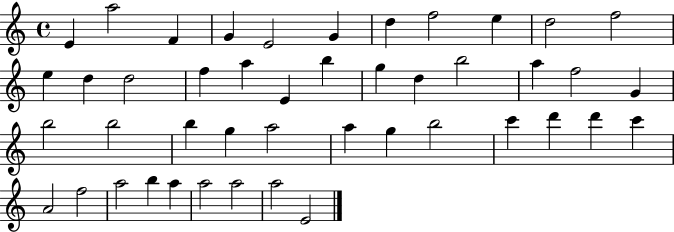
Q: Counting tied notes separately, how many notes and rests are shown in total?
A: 45